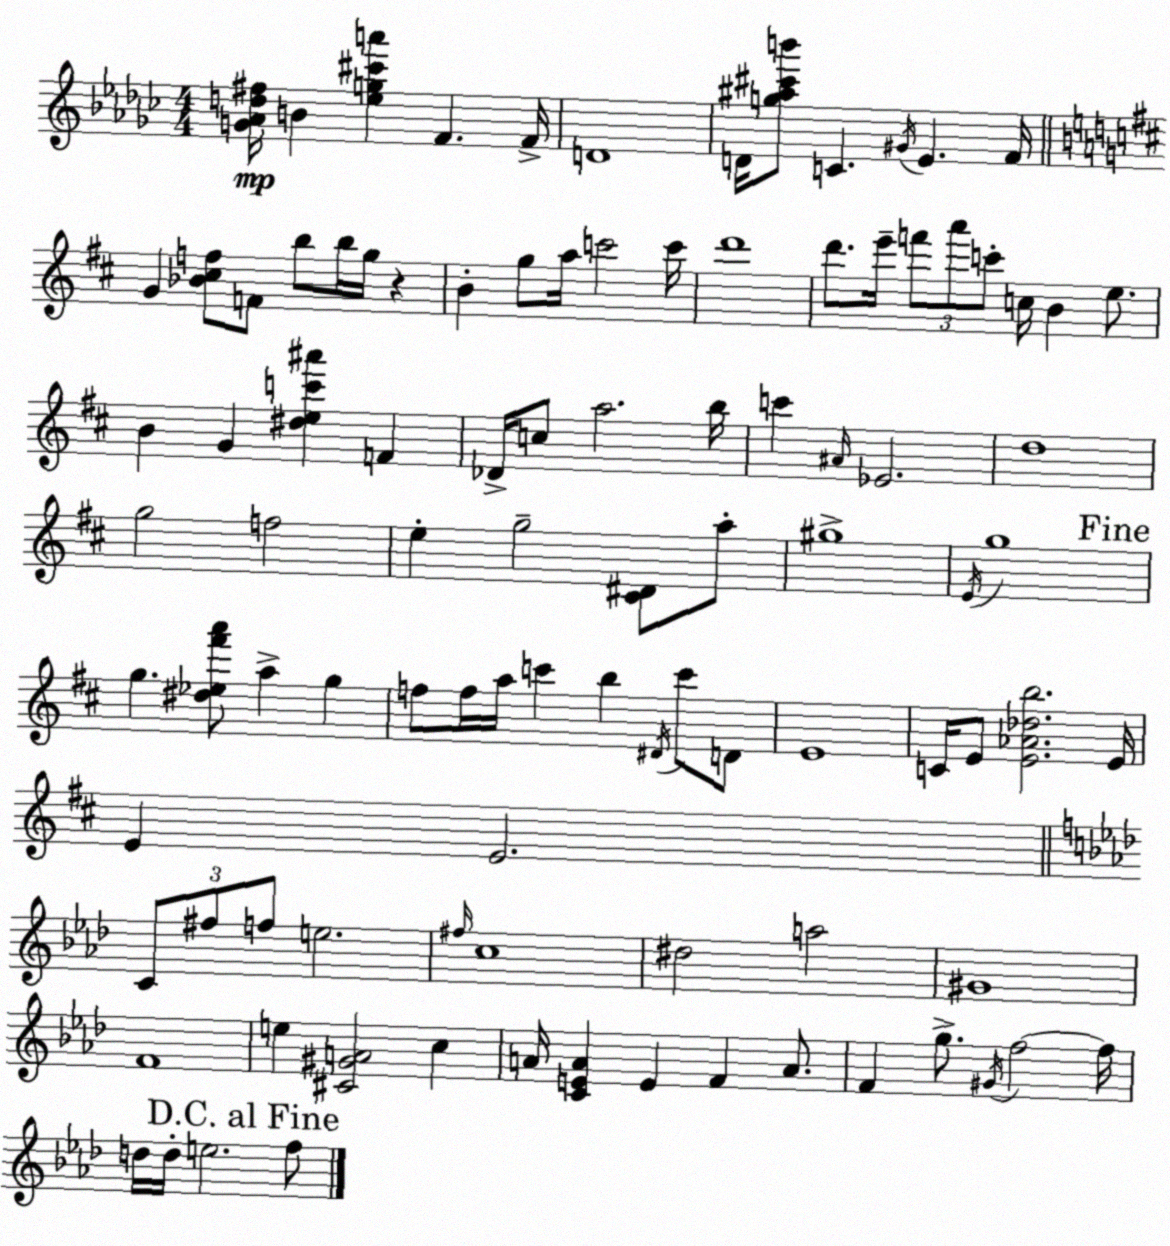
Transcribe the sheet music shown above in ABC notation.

X:1
T:
M:4/4
L:1/8
K:Ebm
!mp![=GA=d^f]/2 =B2 [e=g^c'=a']2 =F3 !accent!=F/2 | =D8 | =D/2 [=g^a^c'=b'] =C3 {/^G/2} E3 F/2 ||
K:Bm
G2 [_Bc=f] =F =b =b/2 g/2 z2 | .B2 g a/2 =c'4 =c'/2 | d'8 | d'3/2 !tenuto!e'/2 (3=f' a' .=c' =c/2 B2 e3/2 |
B2 G2 [^de=c'^a']2 =F2 | !accent!_D/2 =c a6 b/2 | =c'2 {^A/2} _E6 | d8 |
g4 =f4 | .e2 !tenuto!g4 [C^D] .a | !accent!^g8 | {/E/2} g8 "^Fine"|
g3 [^d_ef'a'] !accent!a2 g2 | =f =f/2 a/2 =c'2 b2 {/^D/2} =c' =D | E8 | =C/2 E [E_A_db]6 E/2 |
E2 E6 ||
K:Fm
(3C ^f =f =e6 | {^f/2} c8 | ^d4 =a4 | ^G8 |
F8 | =e2 [^C^G=A]4 =c2 | =A/2 [C=E=A]2 =E2 F2 =A3/2 | F2 !accent!g3/2 {/^G/2} f4- f/2 |
=d/2 .=d/2 =e6 f "^D.C. al Fine"|]